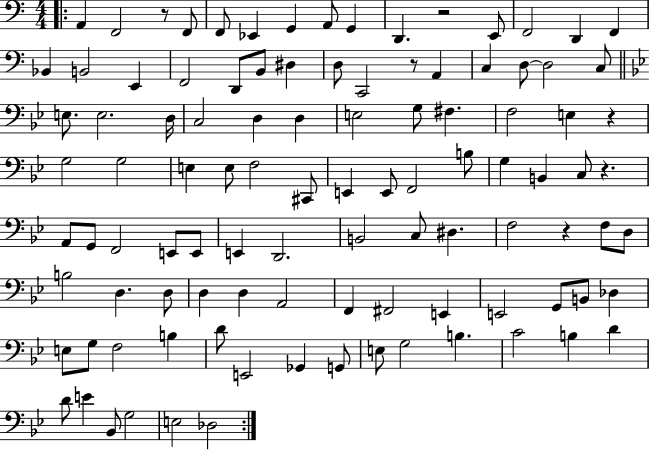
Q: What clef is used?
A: bass